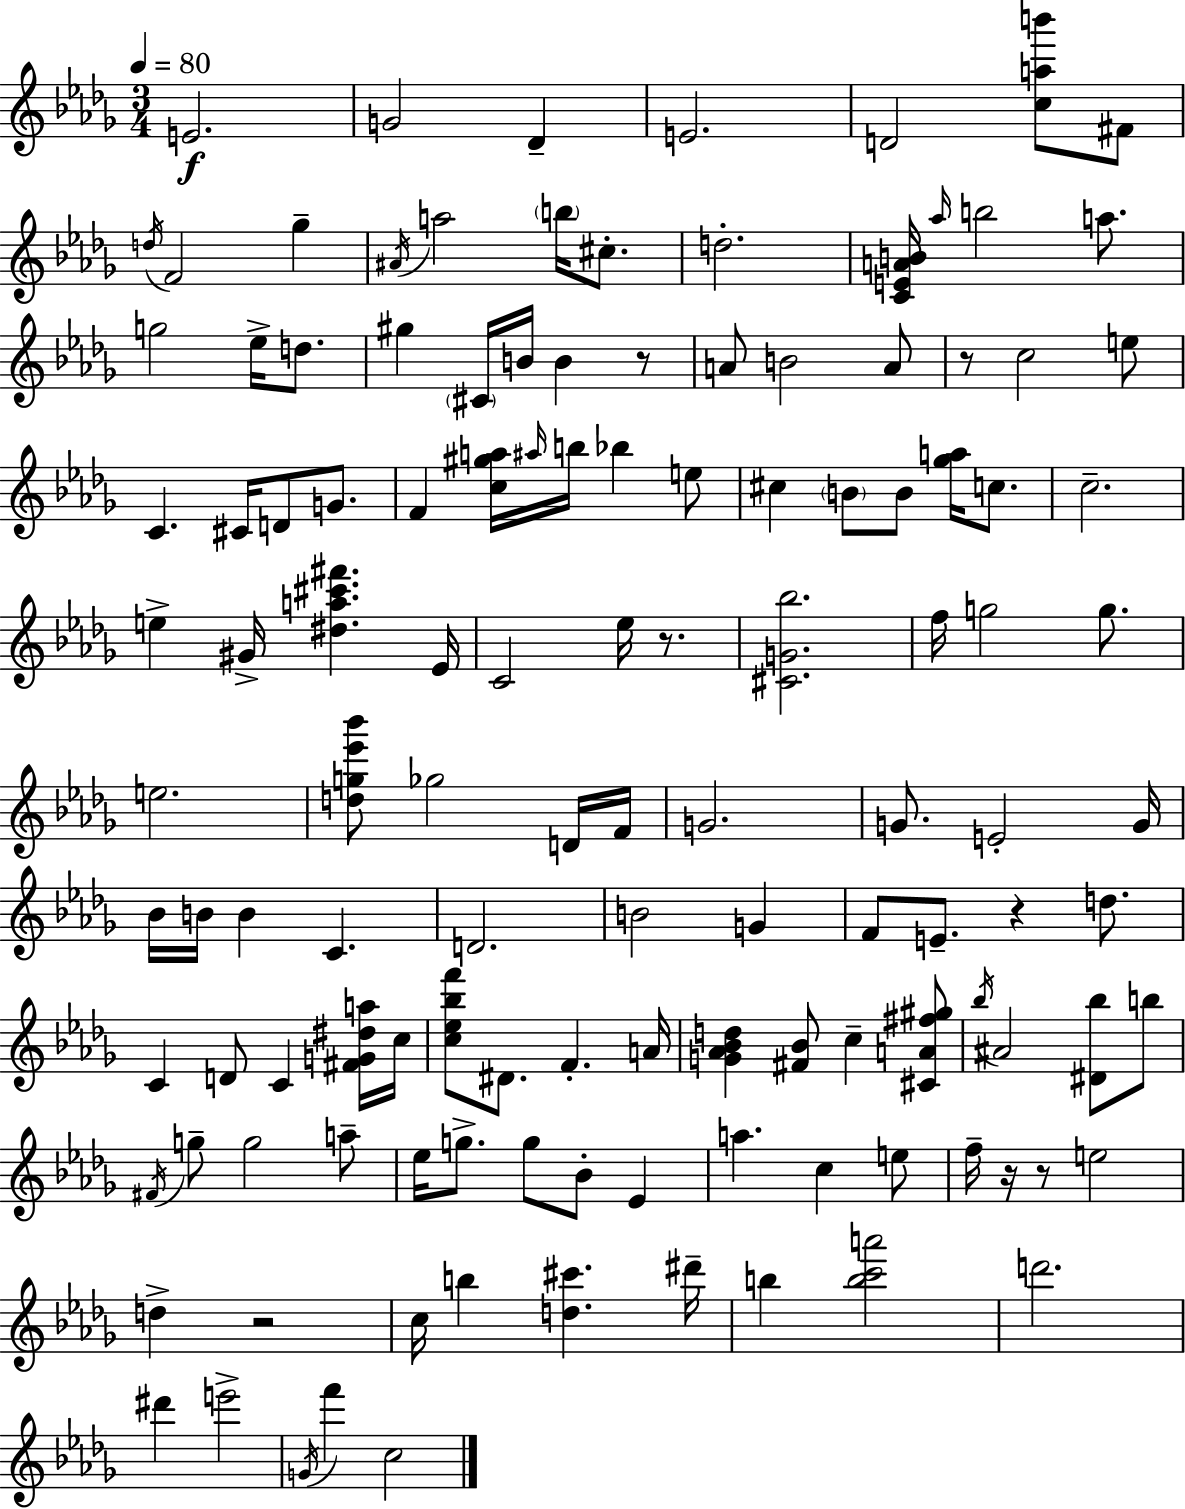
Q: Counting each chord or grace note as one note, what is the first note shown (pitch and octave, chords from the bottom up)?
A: E4